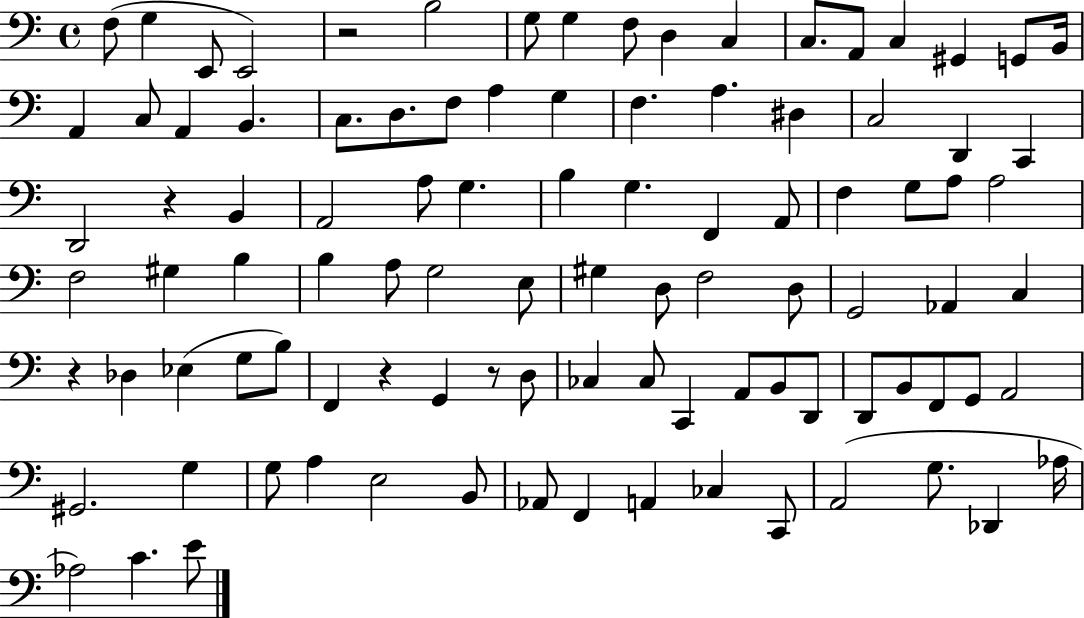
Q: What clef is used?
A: bass